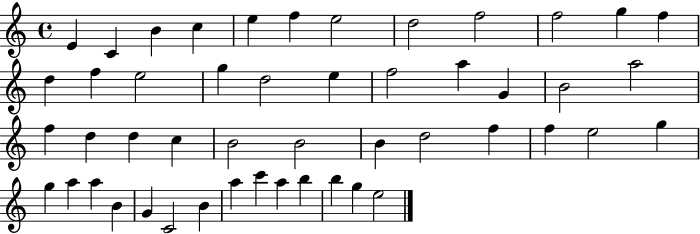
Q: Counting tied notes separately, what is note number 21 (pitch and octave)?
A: G4